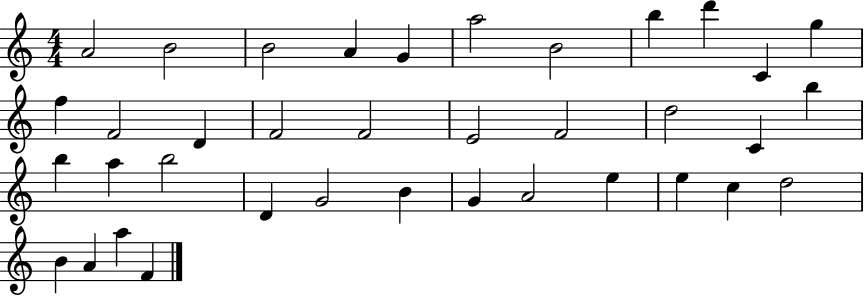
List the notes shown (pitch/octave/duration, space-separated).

A4/h B4/h B4/h A4/q G4/q A5/h B4/h B5/q D6/q C4/q G5/q F5/q F4/h D4/q F4/h F4/h E4/h F4/h D5/h C4/q B5/q B5/q A5/q B5/h D4/q G4/h B4/q G4/q A4/h E5/q E5/q C5/q D5/h B4/q A4/q A5/q F4/q